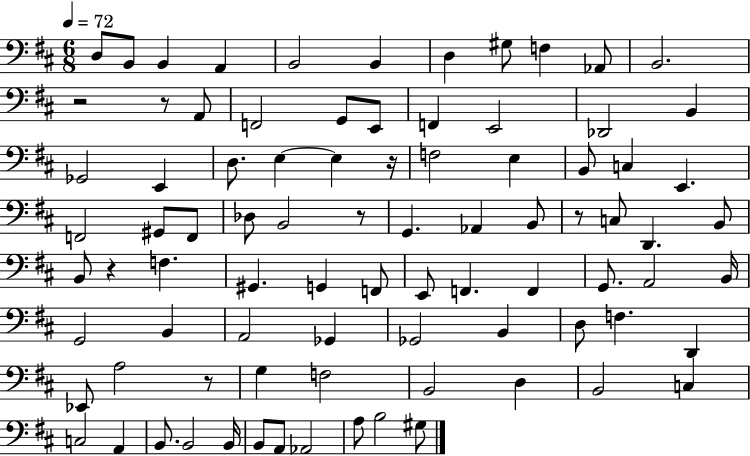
D3/e B2/e B2/q A2/q B2/h B2/q D3/q G#3/e F3/q Ab2/e B2/h. R/h R/e A2/e F2/h G2/e E2/e F2/q E2/h Db2/h B2/q Gb2/h E2/q D3/e. E3/q E3/q R/s F3/h E3/q B2/e C3/q E2/q. F2/h G#2/e F2/e Db3/e B2/h R/e G2/q. Ab2/q B2/e R/e C3/e D2/q. B2/e B2/e R/q F3/q. G#2/q. G2/q F2/e E2/e F2/q. F2/q G2/e. A2/h B2/s G2/h B2/q A2/h Gb2/q Gb2/h B2/q D3/e F3/q. D2/q Eb2/e A3/h R/e G3/q F3/h B2/h D3/q B2/h C3/q C3/h A2/q B2/e. B2/h B2/s B2/e A2/e Ab2/h A3/e B3/h G#3/e